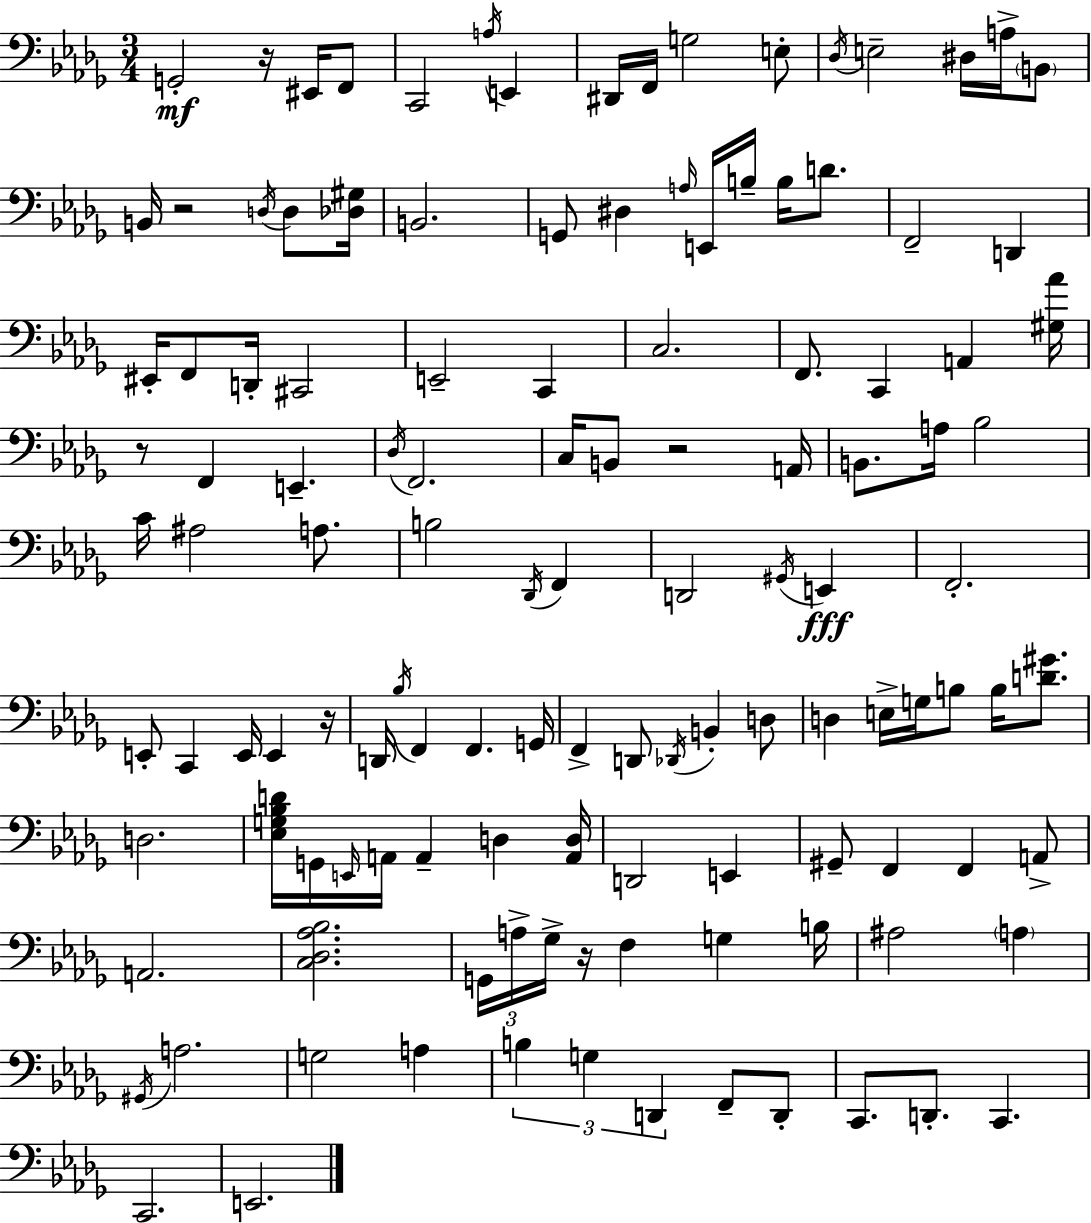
{
  \clef bass
  \numericTimeSignature
  \time 3/4
  \key bes \minor
  g,2-.\mf r16 eis,16 f,8 | c,2 \acciaccatura { a16 } e,4 | dis,16 f,16 g2 e8-. | \acciaccatura { des16 } e2-- dis16 a16-> \parenthesize b,8 | \break b,16 r2 \acciaccatura { d16 } d8 <des gis>16 | b,2. | g,8 dis4 \grace { a16 } e,16 b16-- b16 d'8. | f,2-- d,4 | \break eis,16-. f,8 d,16-. cis,2 | e,2-- c,4 | c2. | f,8. c,4 a,4 <gis aes'>16 | \break r8 f,4 e,4.-- | \acciaccatura { des16 } f,2. | c16 b,8 r2 a,16 | b,8. a16 bes2 | \break c'16 ais2 a8. | b2 \acciaccatura { des,16 } f,4 | d,2 \acciaccatura { gis,16 } e,4\fff | f,2.-. | \break e,8-. c,4 e,16 e,4 r16 | d,16 \acciaccatura { bes16 } f,4 f,4. g,16 | f,4-> d,8 \acciaccatura { des,16 } b,4-. d8 | d4 e16-> g16 b8 b16 <d' gis'>8. | \break d2. | <ees g bes d'>16 g,16 \grace { e,16 } a,16 a,4-- d4 <a, d>16 | d,2 e,4 | gis,8-- f,4 f,4 a,8-> | \break a,2. | <c des aes bes>2. | \tuplet 3/2 { g,16 a16-> ges16-> } r16 f4 g4 b16 | ais2 \parenthesize a4 | \break \acciaccatura { gis,16 } a2. | g2 a4 | \tuplet 3/2 { b4 g4 d,4 } f,8-- d,8-. | c,8. d,8.-. c,4. | \break c,2. | e,2. | \bar "|."
}